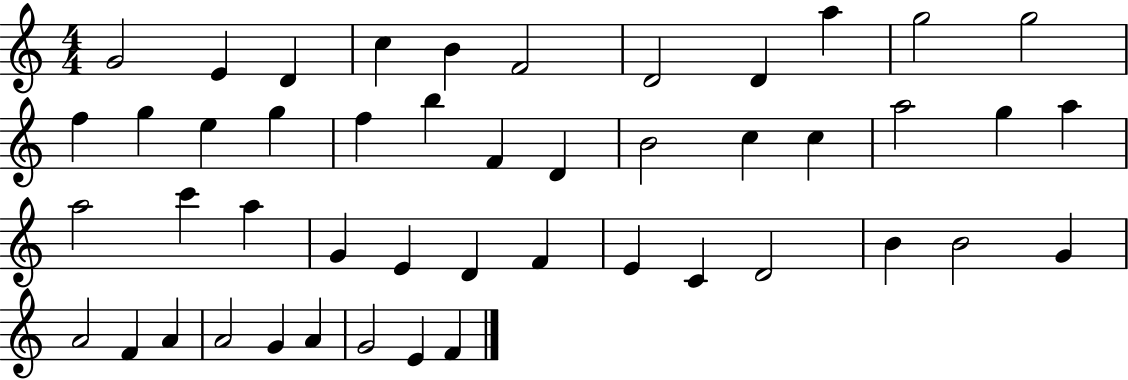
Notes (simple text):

G4/h E4/q D4/q C5/q B4/q F4/h D4/h D4/q A5/q G5/h G5/h F5/q G5/q E5/q G5/q F5/q B5/q F4/q D4/q B4/h C5/q C5/q A5/h G5/q A5/q A5/h C6/q A5/q G4/q E4/q D4/q F4/q E4/q C4/q D4/h B4/q B4/h G4/q A4/h F4/q A4/q A4/h G4/q A4/q G4/h E4/q F4/q